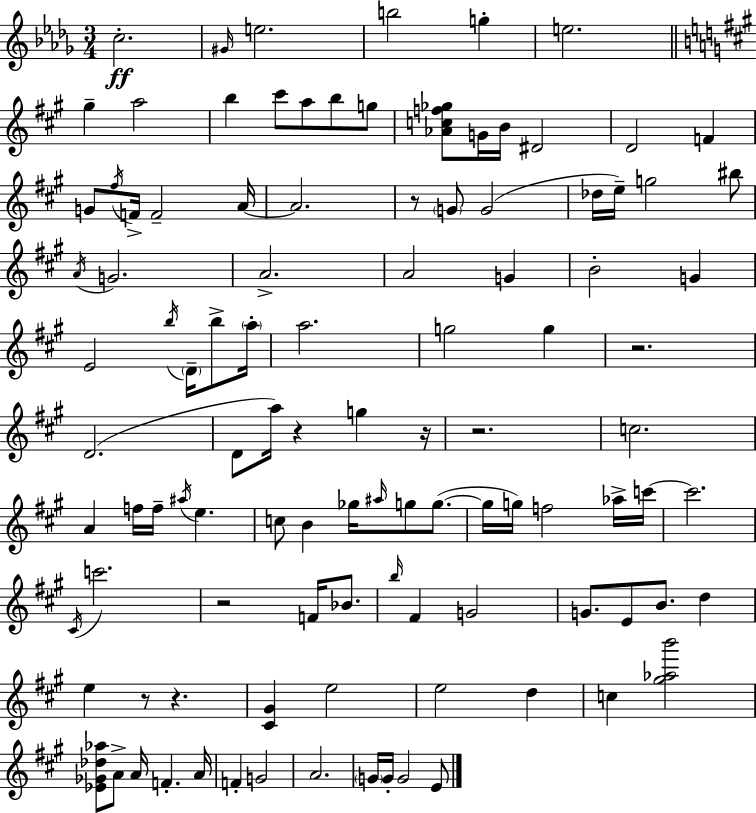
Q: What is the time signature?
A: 3/4